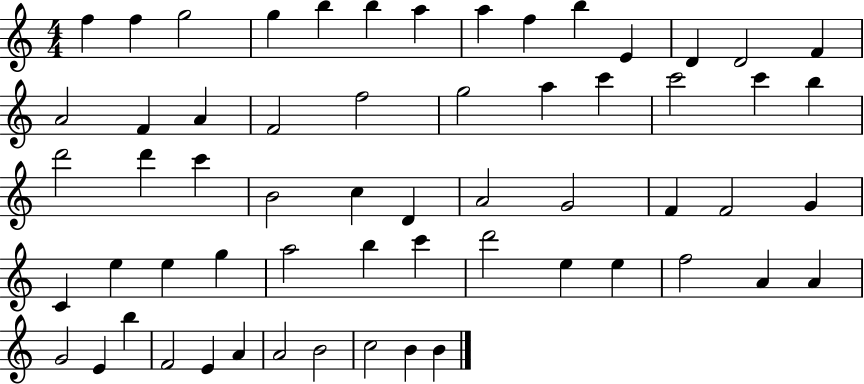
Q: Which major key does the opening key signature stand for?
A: C major